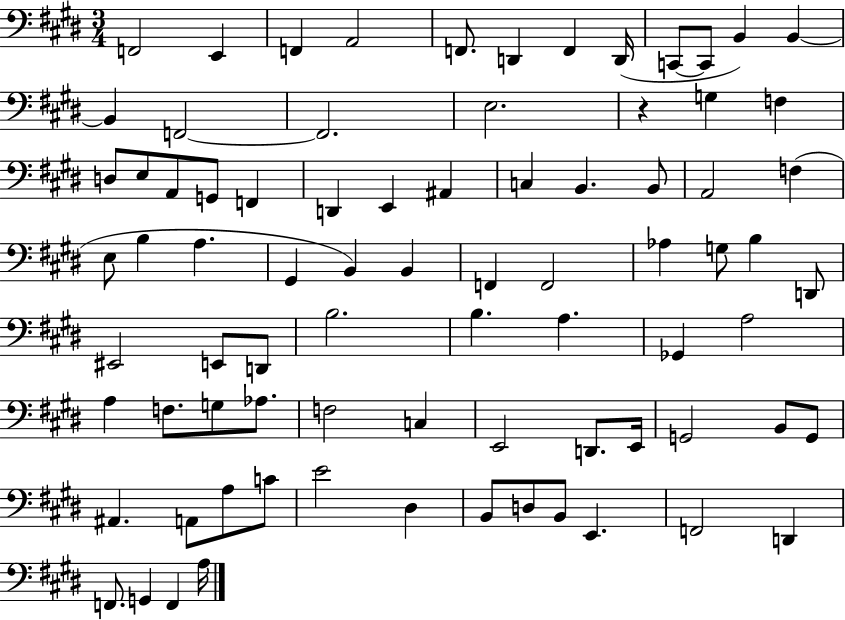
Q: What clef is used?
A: bass